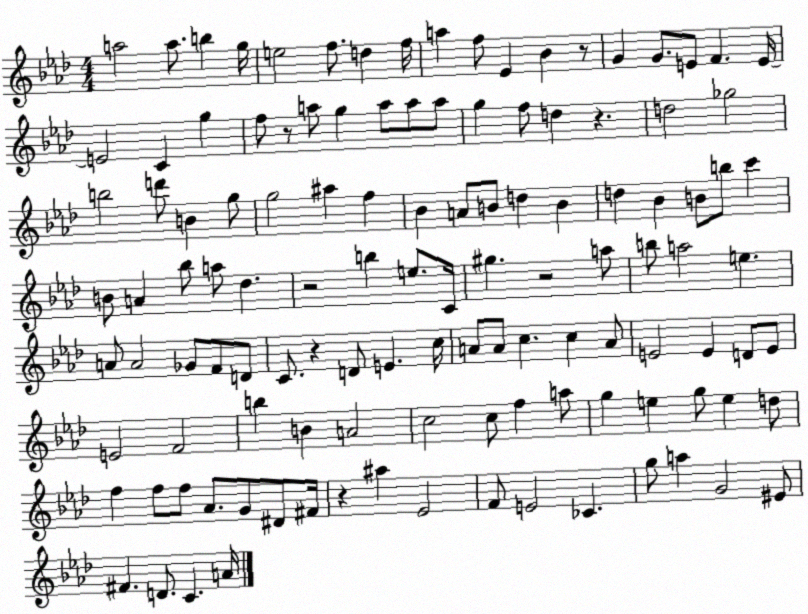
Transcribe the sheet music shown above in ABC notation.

X:1
T:
M:4/4
L:1/8
K:Ab
=a4 =a3/2 =b2 g/2 | =e4 f3/2 =d2 f/2 | =a2 f E2 B2 z | G2 G3/2 =E F3 =E/2- |
=E4 C2 g2 | f z =a g2 =a =a =a | g2 f =d2 z3 | =d4 _g4 |
=b4 =d' =B2 g | g4 ^a2 f2 | B2 =A =B =d2 =B2 | =d2 B2 =B =b c'2 |
=B =A2 _b =a d3 | z4 =b2 =e3/2 C/2 | ^g3 z4 =a | =b =a4 =e3 |
=A =A4 _G F =D | C3/2 z2 =D =E3 c/2 | =A =A c3 c2 =A | =E4 =E2 =D =E |
=E4 F4 | =b2 =B2 =A4 | c4 c f2 =a | g2 =e2 g =e2 =d |
f2 f f A3/2 G ^D ^F/2 | z2 ^a2 E4 | F =E4 _C3 | g =a2 G4 ^E |
^F3 =D3/2 C3 =A/2 |]